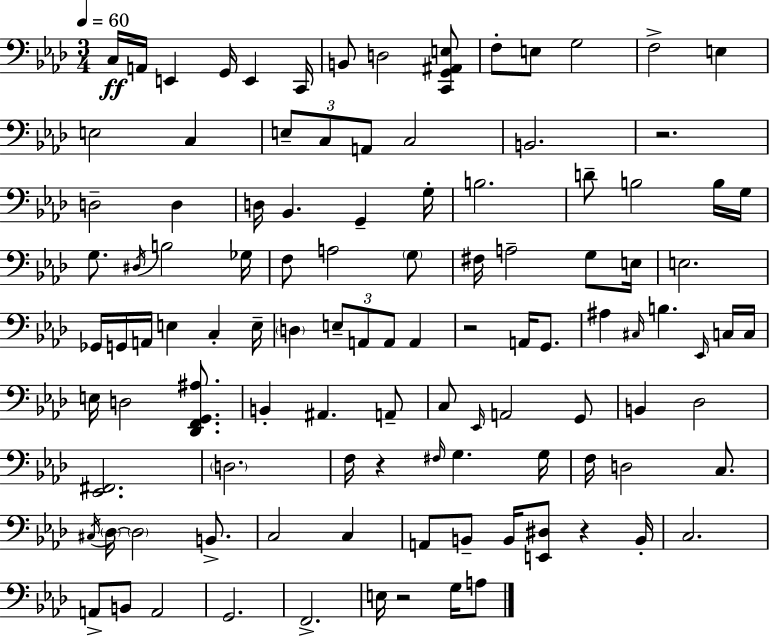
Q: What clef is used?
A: bass